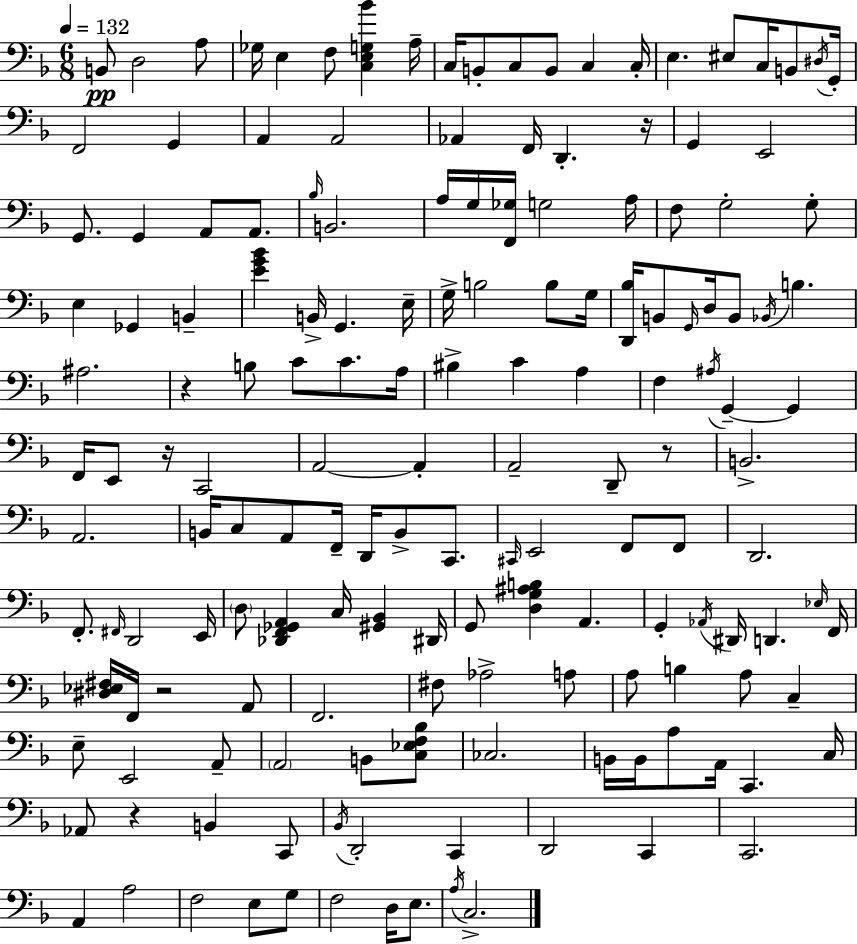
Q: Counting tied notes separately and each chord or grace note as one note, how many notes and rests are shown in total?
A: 161